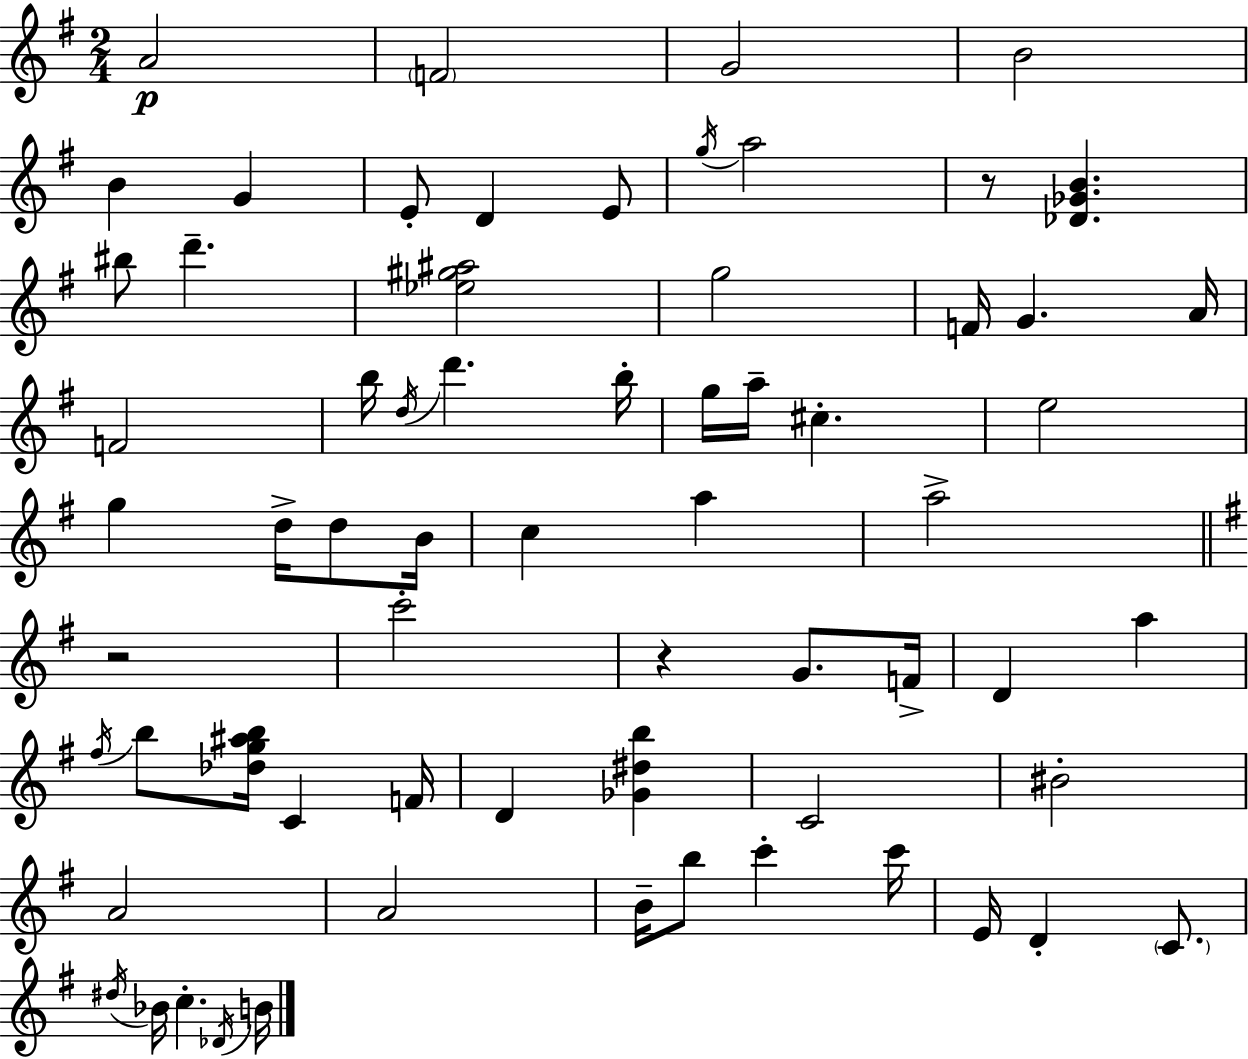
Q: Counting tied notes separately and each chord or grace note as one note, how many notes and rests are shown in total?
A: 66